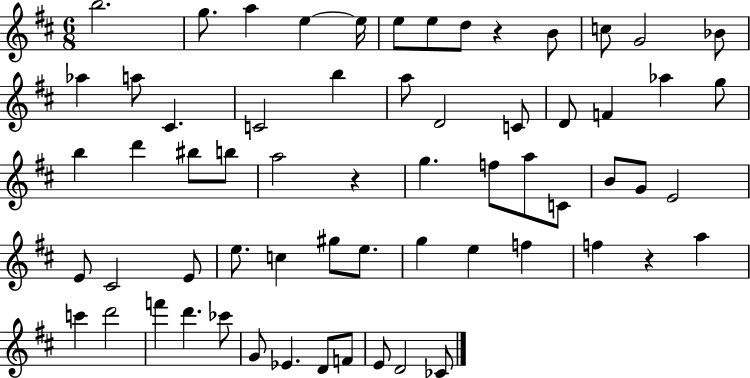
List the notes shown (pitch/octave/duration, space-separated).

B5/h. G5/e. A5/q E5/q E5/s E5/e E5/e D5/e R/q B4/e C5/e G4/h Bb4/e Ab5/q A5/e C#4/q. C4/h B5/q A5/e D4/h C4/e D4/e F4/q Ab5/q G5/e B5/q D6/q B#5/e B5/e A5/h R/q G5/q. F5/e A5/e C4/e B4/e G4/e E4/h E4/e C#4/h E4/e E5/e. C5/q G#5/e E5/e. G5/q E5/q F5/q F5/q R/q A5/q C6/q D6/h F6/q D6/q. Cb6/e G4/e Eb4/q. D4/e F4/e E4/e D4/h Cb4/e